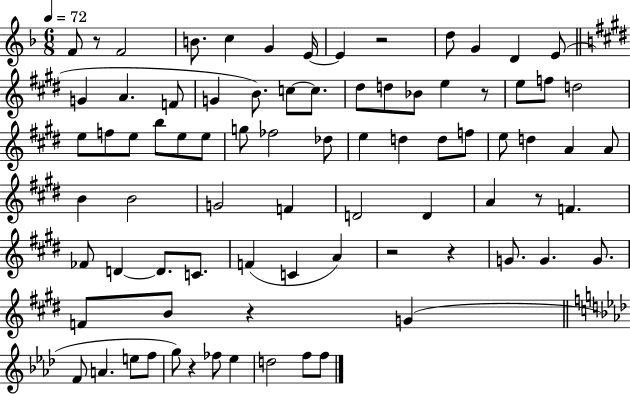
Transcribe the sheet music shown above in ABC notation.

X:1
T:
M:6/8
L:1/8
Q:1/4=72
K:F
F z F4 | =B3/2 c2 G2 E/2- | E2 z4 | d G2 D2 (E ||
K:E
=G2 A3 =F | =G2 B3/2) =c- =c3/2 | d =d _B e2 z | e =f =d4 |
e =f e b e e | =g _f4 _d | e2 =d2 =d =f | e =d2 A2 A |
B2 B4 | =G4 =F2 | =D4 =D2 | A2 z =F3 |
_F =D2- =D3/2 =C3/2 | (=F2 =C2 A2) | z4 z2 | =G3/2 =G3 =G3/2 |
=F B z2 (=G2 ||
K:Ab
F =A3 =e f | g) z2 _f e2 | =d4 f f |]